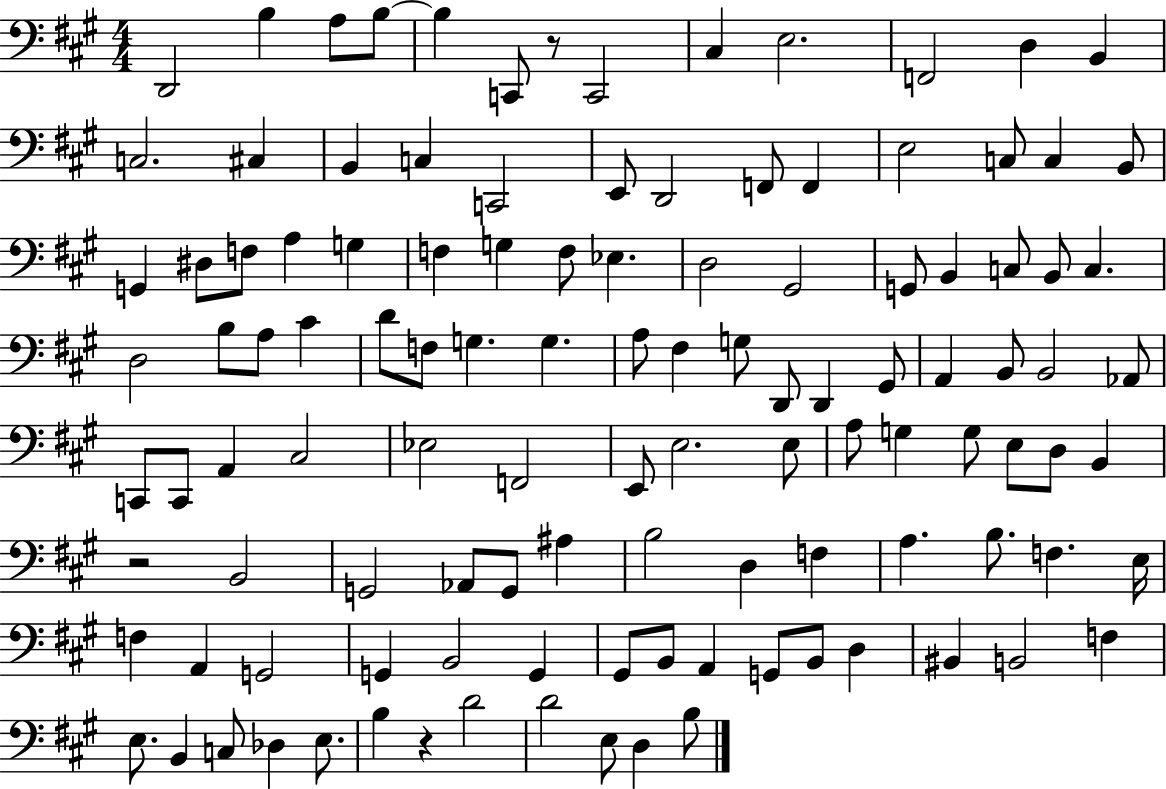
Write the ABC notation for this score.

X:1
T:
M:4/4
L:1/8
K:A clef=bass
D,,4 B,2 A, B,- | B,2 =C,, z =C,,4 | C,2 E,6 | =F,,4 D,2 B,,2 |
=C,6 ^C,2 | B,,2 =C,2 =C,,4 | E,, D,,4 =F,, =F,,2 | E,4 =C, =C,2 B,, |
=G,,2 ^D, =F, A,2 =G,2 | =F,2 =G,2 =F, _E,3 | D,4 G,,4 | =G,, B,,2 =C, B,, =C,3 |
D,4 B, A, C2 | D =F, =G,3 =G,3 | A, F,2 =G, D,, D,,2 ^G,, | A,,2 B,, B,,4 _A,, |
=C,, =C,, A,,2 ^C,4 | _E,4 =F,,4 | E,, E,6 E, | A, =G,2 =G, E, D, B,,2 |
z4 B,,4 | =G,,4 _A,, =G,, ^A,2 | B,4 D,2 =F,2 | A,3 B,3/2 =F,3 E,/2 |
=F,2 A,,2 =G,,4 | =G,,2 B,,4 =G,,2 | G,, B,, A,,2 =G,, B,, D,2 | ^B,,2 =B,,4 =F,2 |
E,3/2 B,,2 =C, _D,2 E,3/2 | B,2 z2 D4 | D4 E, D,2 B, |]